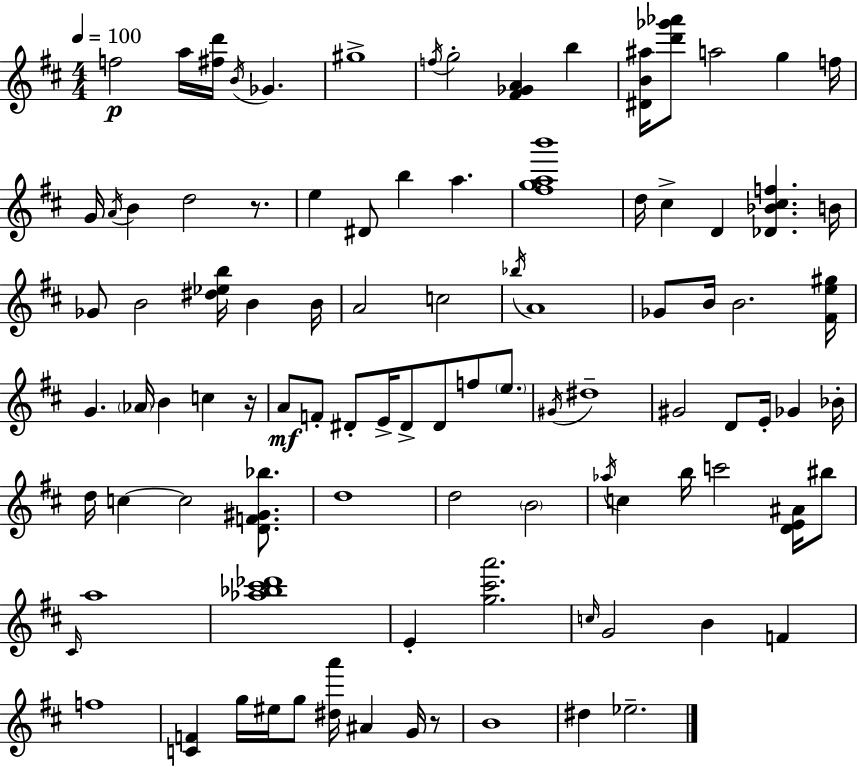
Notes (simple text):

F5/h A5/s [F#5,D6]/s {B4/s} Gb4/q. G#5/w {F5/s} G5/h [F#4,Gb4,A4]/q B5/q [D#4,B4,A#5]/s [D6,Gb6,Ab6]/e A5/h G5/q F5/s G4/s {A4/s} B4/q D5/h R/e. E5/q D#4/e B5/q A5/q. [F#5,G5,A5,B6]/w D5/s C#5/q D4/q [Db4,Bb4,C#5,F5]/q. B4/s Gb4/e B4/h [D#5,Eb5,B5]/s B4/q B4/s A4/h C5/h {Bb5/s} A4/w Gb4/e B4/s B4/h. [F#4,E5,G#5]/s G4/q. Ab4/s B4/q C5/q R/s A4/e F4/e D#4/e E4/s D#4/e D#4/e F5/e E5/e. {G#4/s} D#5/w G#4/h D4/e E4/s Gb4/q Bb4/s D5/s C5/q C5/h [D4,F4,G#4,Bb5]/e. D5/w D5/h B4/h {Ab5/s} C5/q B5/s C6/h [D4,E4,A#4]/s B#5/e {C#4/s} A5/w [Ab5,Bb5,C#6,Db6]/w E4/q [G5,C#6,A6]/h. {C5/s} G4/h B4/q F4/q F5/w [C4,F4]/q G5/s E#5/s G5/e [D#5,A6]/s A#4/q G4/s R/e B4/w D#5/q Eb5/h.